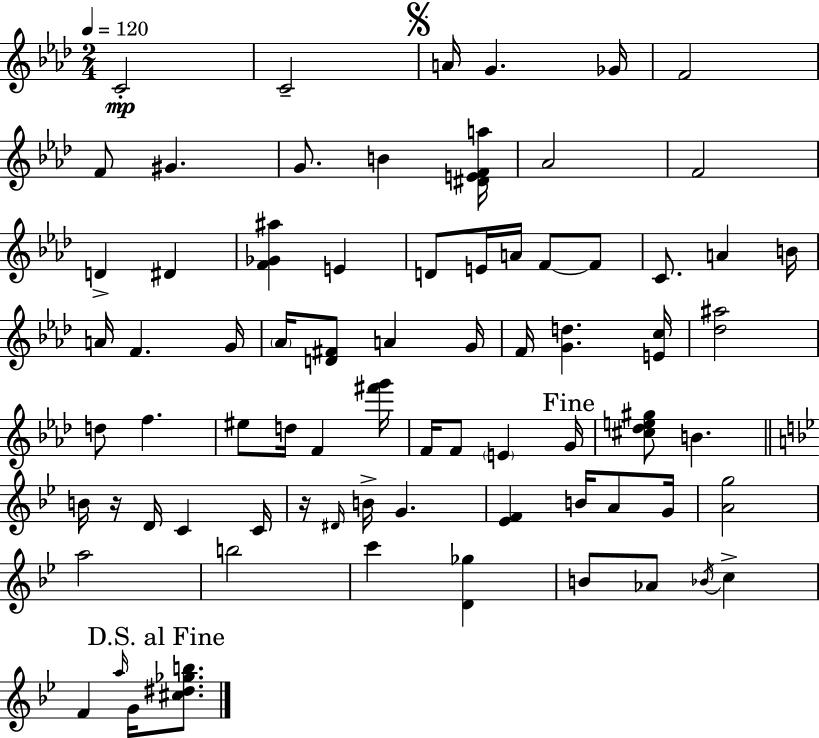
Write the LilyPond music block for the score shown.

{
  \clef treble
  \numericTimeSignature
  \time 2/4
  \key f \minor
  \tempo 4 = 120
  c'2-.\mp | c'2-- | \mark \markup { \musicglyph "scripts.segno" } a'16 g'4. ges'16 | f'2 | \break f'8 gis'4. | g'8. b'4 <dis' e' f' a''>16 | aes'2 | f'2 | \break d'4-> dis'4 | <f' ges' ais''>4 e'4 | d'8 e'16 a'16 f'8~ f'8 | c'8. a'4 b'16 | \break a'16 f'4. g'16 | \parenthesize aes'16 <d' fis'>8 a'4 g'16 | f'16 <g' d''>4. <e' c''>16 | <des'' ais''>2 | \break d''8 f''4. | eis''8 d''16 f'4 <fis''' g'''>16 | f'16 f'8 \parenthesize e'4 g'16 | \once \override Score.RehearsalMark.break-visibility = #begin-of-line-invisible \once \override Score.RehearsalMark.self-alignment-X = #RIGHT \mark "Fine" <cis'' des'' e'' gis''>8 b'4. | \break \bar "||" \break \key bes \major b'16 r16 d'16 c'4 c'16 | r16 \grace { dis'16 } b'16-> g'4. | <ees' f'>4 b'16 a'8 g'16 | <a' g''>2 | \break a''2 | b''2 | c'''4 <d' ges''>4 | b'8 aes'8 \acciaccatura { bes'16 } c''4-> | \break f'4 \grace { a''16 } g'16 <cis'' dis'' ges'' b''>8. | \once \override Score.RehearsalMark.break-visibility = #begin-of-line-invisible \once \override Score.RehearsalMark.self-alignment-X = #RIGHT \mark "D.S. al Fine" \bar "|."
}